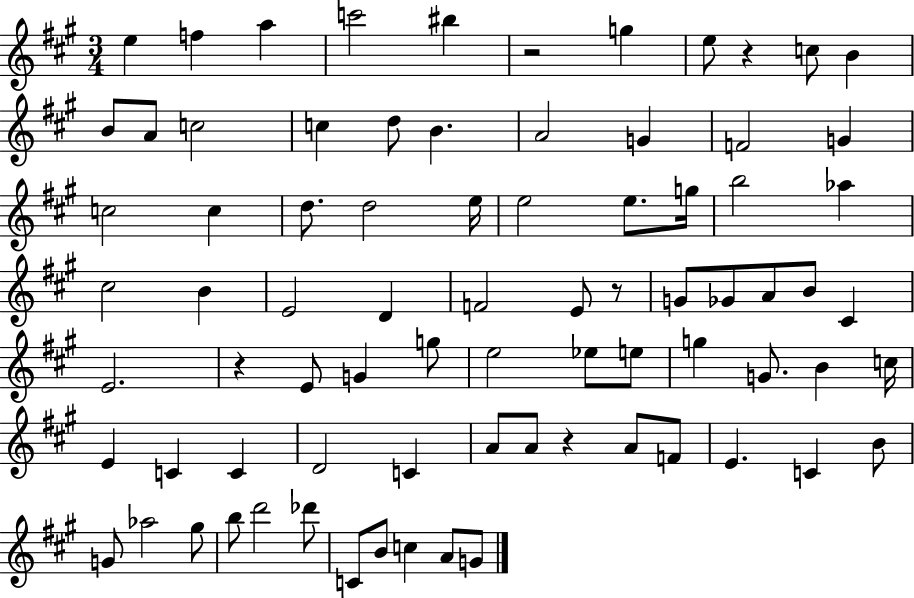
{
  \clef treble
  \numericTimeSignature
  \time 3/4
  \key a \major
  e''4 f''4 a''4 | c'''2 bis''4 | r2 g''4 | e''8 r4 c''8 b'4 | \break b'8 a'8 c''2 | c''4 d''8 b'4. | a'2 g'4 | f'2 g'4 | \break c''2 c''4 | d''8. d''2 e''16 | e''2 e''8. g''16 | b''2 aes''4 | \break cis''2 b'4 | e'2 d'4 | f'2 e'8 r8 | g'8 ges'8 a'8 b'8 cis'4 | \break e'2. | r4 e'8 g'4 g''8 | e''2 ees''8 e''8 | g''4 g'8. b'4 c''16 | \break e'4 c'4 c'4 | d'2 c'4 | a'8 a'8 r4 a'8 f'8 | e'4. c'4 b'8 | \break g'8 aes''2 gis''8 | b''8 d'''2 des'''8 | c'8 b'8 c''4 a'8 g'8 | \bar "|."
}